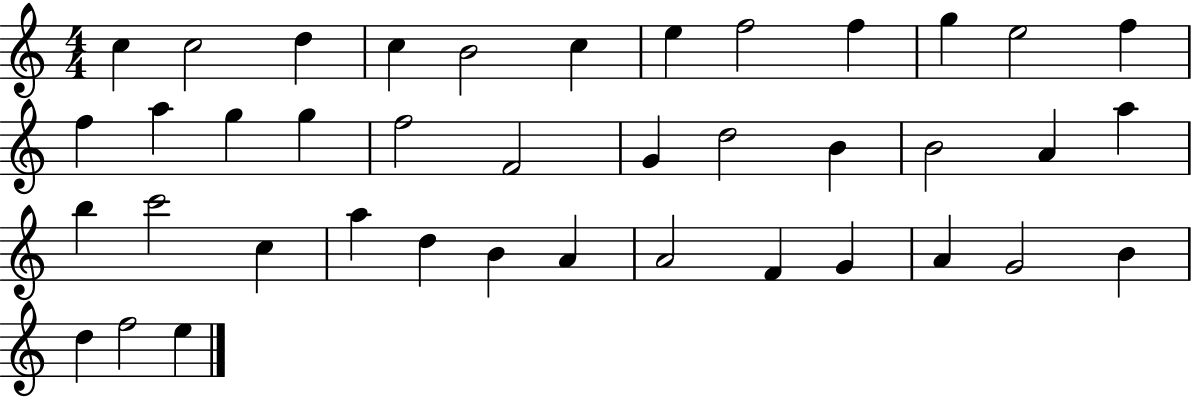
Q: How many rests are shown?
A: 0